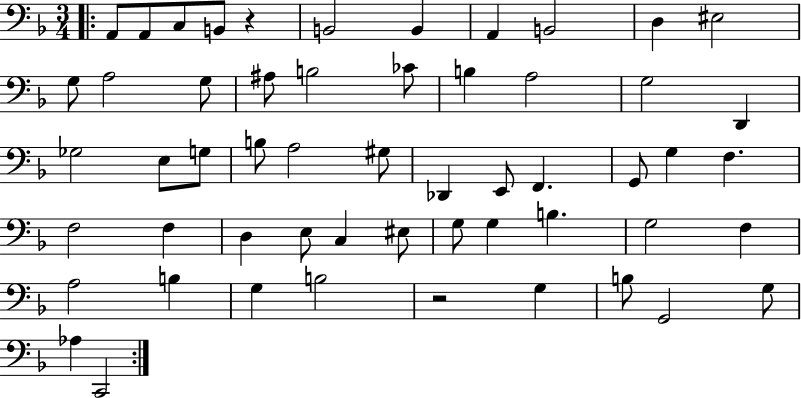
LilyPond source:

{
  \clef bass
  \numericTimeSignature
  \time 3/4
  \key f \major
  \repeat volta 2 { \bar ".|:" a,8 a,8 c8 b,8 r4 | b,2 b,4 | a,4 b,2 | d4 eis2 | \break g8 a2 g8 | ais8 b2 ces'8 | b4 a2 | g2 d,4 | \break ges2 e8 g8 | b8 a2 gis8 | des,4 e,8 f,4. | g,8 g4 f4. | \break f2 f4 | d4 e8 c4 eis8 | g8 g4 b4. | g2 f4 | \break a2 b4 | g4 b2 | r2 g4 | b8 g,2 g8 | \break aes4 c,2 | }
}